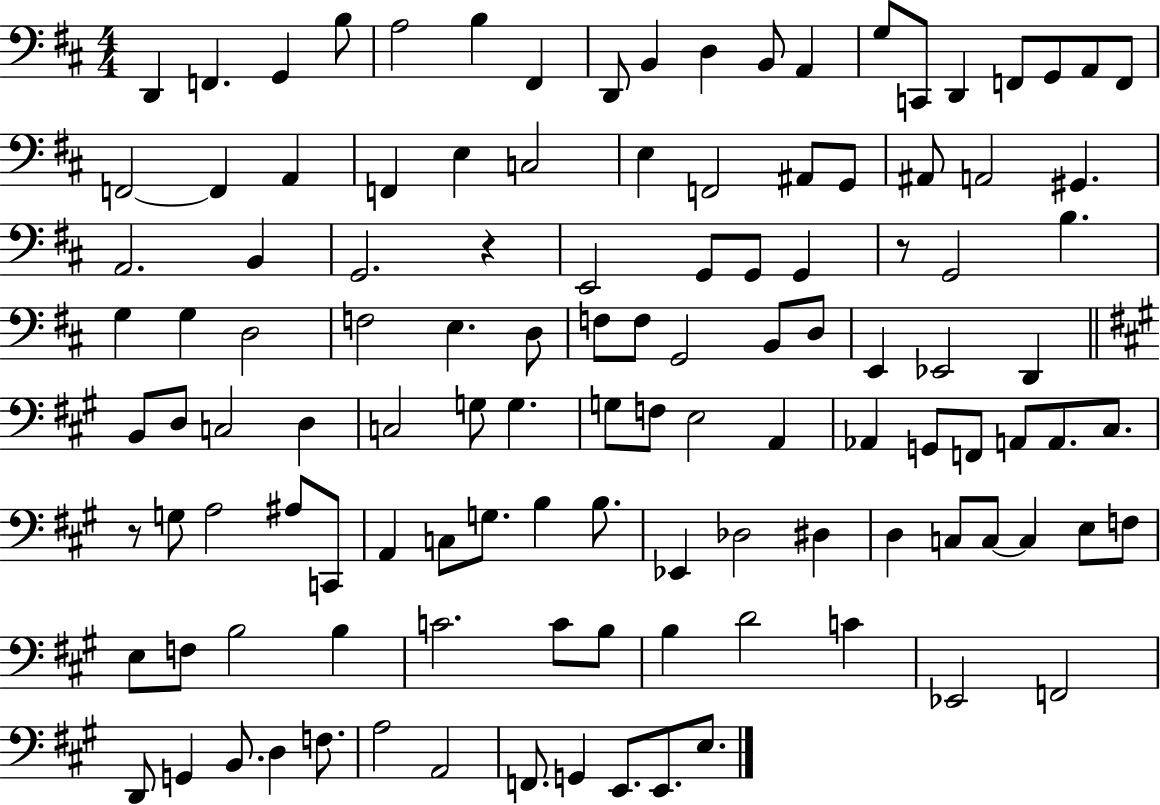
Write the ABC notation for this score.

X:1
T:
M:4/4
L:1/8
K:D clef=bass
D,,2 =F,,3 G,,2 B, | A,4 B,2 F,,2 | D,, B,,2 D,2 B,, A,,2 | G, =C,, D,,2 =F,, G,, A,, =F,, |
=F,,4- =F,,2 A,,2 | =F,,2 E,2 =C,4 | E,2 =F,,4 ^A,, G,, | ^A,, =A,,4 ^G,,3 |
A,,6 B,,2 | G,,6 z2 | E,,4 G,, G,, G,,2 | z G,,4 B,3 |
G,2 G,2 D,4 | =F,4 E,3 D, | =F, =F, G,,4 B,, D, | E,,2 _E,,4 D,,2 ||
K:A clef=bass
B,, D, =C,4 D,2 | =C,4 =G, =G,3 | =G, =F, E,4 A,,2 | _A,,2 =G,, =F,, =A,, =A,,3/2 C,3/2 |
z =G, A,4 ^A, =C,, | A,,2 =C, =G,3/2 B,2 B,3/2 | _E,,2 _D,4 ^D,2 | D,2 =C, =C,- =C,2 E, =F, |
E, =F, B,4 B,2 | =C6 =C B, | B,2 D4 =C2 | _E,,4 =F,,4 |
D,, =G,,2 B,,3/2 D,2 =F,3/2 | A,4 A,,4 | =F,,3/2 =G,,2 E,,3/2 E,,3/2 E,3/2 |]